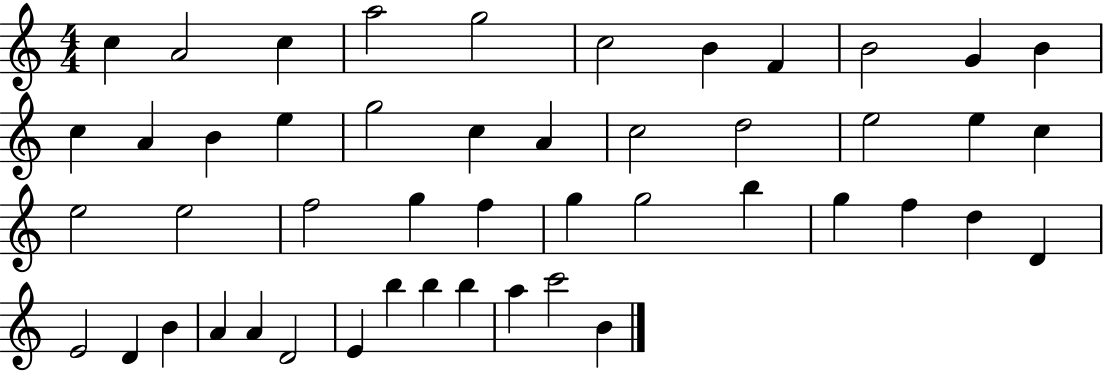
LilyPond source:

{
  \clef treble
  \numericTimeSignature
  \time 4/4
  \key c \major
  c''4 a'2 c''4 | a''2 g''2 | c''2 b'4 f'4 | b'2 g'4 b'4 | \break c''4 a'4 b'4 e''4 | g''2 c''4 a'4 | c''2 d''2 | e''2 e''4 c''4 | \break e''2 e''2 | f''2 g''4 f''4 | g''4 g''2 b''4 | g''4 f''4 d''4 d'4 | \break e'2 d'4 b'4 | a'4 a'4 d'2 | e'4 b''4 b''4 b''4 | a''4 c'''2 b'4 | \break \bar "|."
}